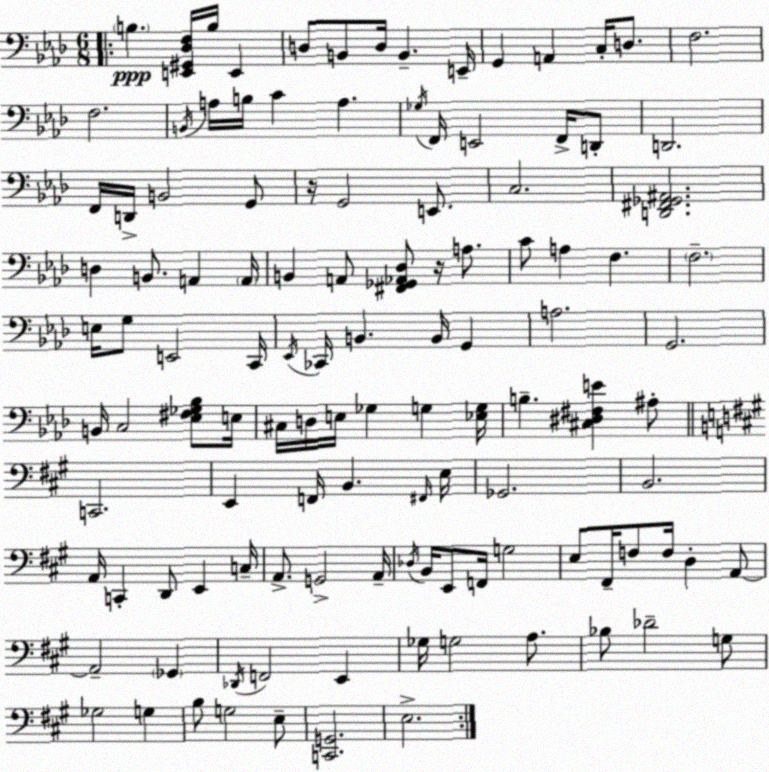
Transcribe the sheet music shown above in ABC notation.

X:1
T:
M:6/8
L:1/8
K:Fm clef=bass
|: !ppp!=B,3 [=E,,^G,,D,F,]/2 =B,/2 =E,,2 | =D, =B,, =D,/2 !tenuto!=B,,3 !tenuto!=E,,/2 | G,,2 =A,,2 .C,/2 =D,3/2 | F,6 |
F,6 | {/=B,,/2} =A,/2 =B,/2 C2 =A,3 | {/_G,/2} F,,/2 =E,,4 !accent!F,,/2 .=D,, | =D,,6 |
F,,/2 !accent!=D,,/2 =B,,4 G,, | z/2 G,,4 =E,,3/2 | C,6 | [=D,,^F,,_G,,^A,,]6 |
=D,2 =B,,3/2 =A,,2 =A,,/2 | =B,,2 =A,, [^F,,_G,,_A,,D,] z/2 =A,3/2 | C =A,2 F,3 | !tenuto!F,6 |
=E,/2 G, =E,,4 C,,/2 | {/E,,/2} _C,,/2 =B,,3 =B,,/2 G,,2 | =A,6 | G,,6 |
=B,,/2 C,4 [E,^F,_G,_B,] =E,/2 | ^C,/2 =D,/2 =E,/2 _G,2 =G,2 [_E,=G,]/2 | !tenuto!=B,3 [^C,^D,^F,=E]2 .^A, ||
K:A clef=bass
=C,,6 | E,,2 =F,,/2 B,,3 {^F,,/2} E,/2 | _G,,6 | B,,6 |
A,,/2 .=C,,2 D,, E,,2 !tenuto!=C,/2 | !accent!A,,3/2 !accent!=G,,4 !tenuto!A,,/2 | {/_D,/2} B,,/2 E,, =F,,/2 =G,4 | E, !tenuto!F,,/2 =F, =F,/2 .D,2 A,,- |
!tenuto!A,,4 _G,,2 | {/_D,,/2} =F,,4 E,,2 | _G,/2 =G,4 A,3/2 | _B, !tenuto!_D4 =G, |
_G,4 =G,2 | B, =G,4 !tenuto!E, | [=C,,=G,,]6 | !accent!E,6 :|